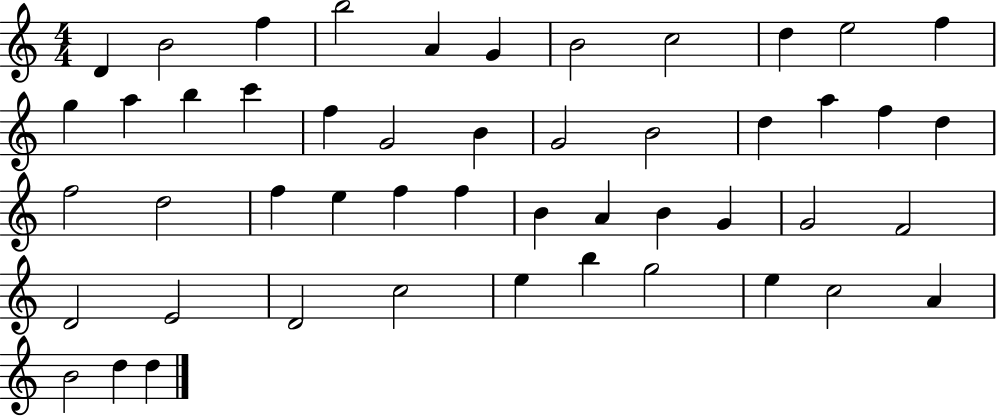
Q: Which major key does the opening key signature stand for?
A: C major